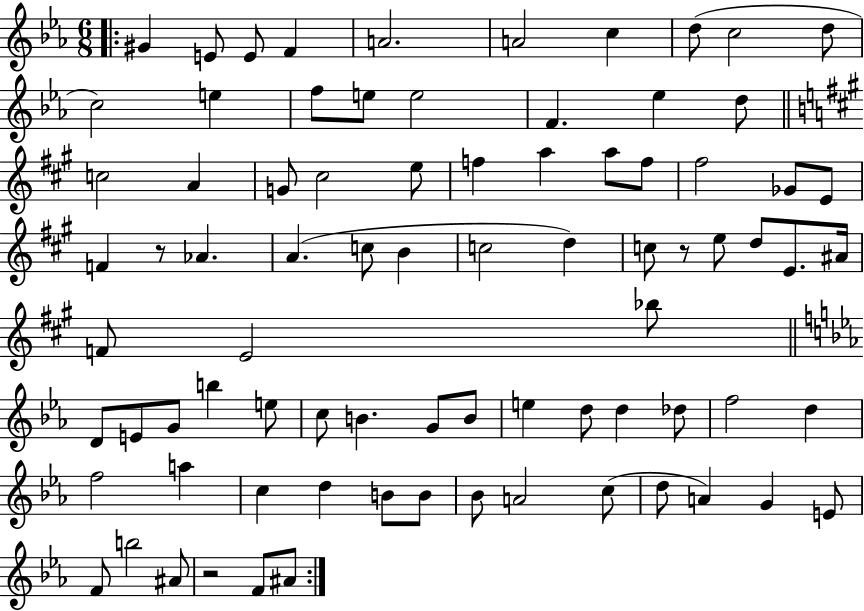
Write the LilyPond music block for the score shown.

{
  \clef treble
  \numericTimeSignature
  \time 6/8
  \key ees \major
  \repeat volta 2 { \bar ".|:" gis'4 e'8 e'8 f'4 | a'2. | a'2 c''4 | d''8( c''2 d''8 | \break c''2) e''4 | f''8 e''8 e''2 | f'4. ees''4 d''8 | \bar "||" \break \key a \major c''2 a'4 | g'8 cis''2 e''8 | f''4 a''4 a''8 f''8 | fis''2 ges'8 e'8 | \break f'4 r8 aes'4. | a'4.( c''8 b'4 | c''2 d''4) | c''8 r8 e''8 d''8 e'8. ais'16 | \break f'8 e'2 bes''8 | \bar "||" \break \key c \minor d'8 e'8 g'8 b''4 e''8 | c''8 b'4. g'8 b'8 | e''4 d''8 d''4 des''8 | f''2 d''4 | \break f''2 a''4 | c''4 d''4 b'8 b'8 | bes'8 a'2 c''8( | d''8 a'4) g'4 e'8 | \break f'8 b''2 ais'8 | r2 f'8 ais'8 | }
}